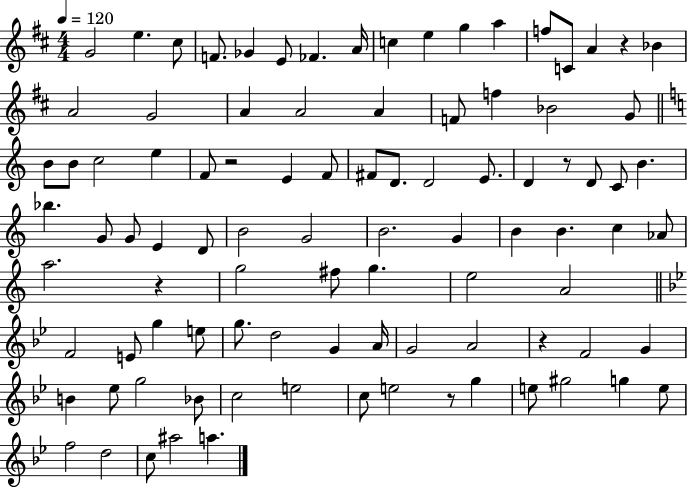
G4/h E5/q. C#5/e F4/e. Gb4/q E4/e Fb4/q. A4/s C5/q E5/q G5/q A5/q F5/e C4/e A4/q R/q Bb4/q A4/h G4/h A4/q A4/h A4/q F4/e F5/q Bb4/h G4/e B4/e B4/e C5/h E5/q F4/e R/h E4/q F4/e F#4/e D4/e. D4/h E4/e. D4/q R/e D4/e C4/e B4/q. Bb5/q. G4/e G4/e E4/q D4/e B4/h G4/h B4/h. G4/q B4/q B4/q. C5/q Ab4/e A5/h. R/q G5/h F#5/e G5/q. E5/h A4/h F4/h E4/e G5/q E5/e G5/e. D5/h G4/q A4/s G4/h A4/h R/q F4/h G4/q B4/q Eb5/e G5/h Bb4/e C5/h E5/h C5/e E5/h R/e G5/q E5/e G#5/h G5/q E5/e F5/h D5/h C5/e A#5/h A5/q.